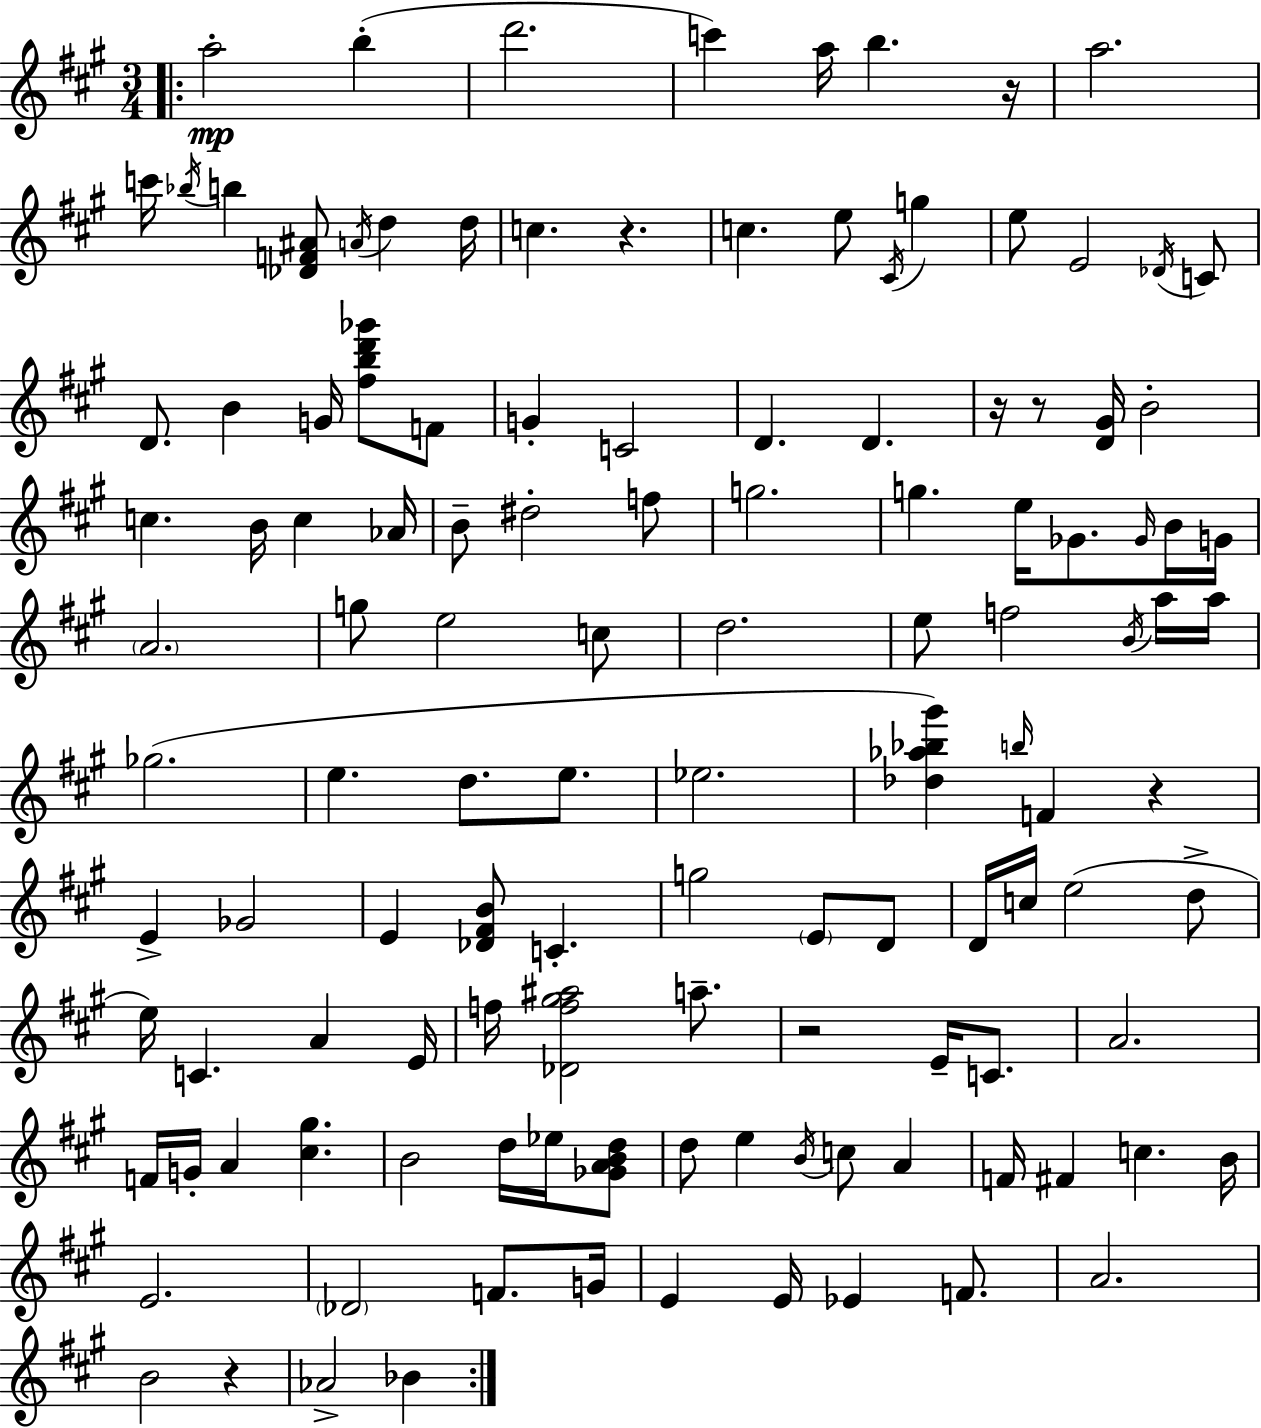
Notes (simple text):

A5/h B5/q D6/h. C6/q A5/s B5/q. R/s A5/h. C6/s {Bb5/s} B5/q [Db4,F4,A#4]/e {A4/s} D5/q D5/s C5/q. R/q. C5/q. E5/e {C#4/s} G5/q E5/e E4/h {Db4/s} C4/e D4/e. B4/q G4/s [F#5,B5,D6,Gb6]/e F4/e G4/q C4/h D4/q. D4/q. R/s R/e [D4,G#4]/s B4/h C5/q. B4/s C5/q Ab4/s B4/e D#5/h F5/e G5/h. G5/q. E5/s Gb4/e. {Gb4/s} B4/s G4/s A4/h. G5/e E5/h C5/e D5/h. E5/e F5/h {B4/s} A5/s A5/s Gb5/h. E5/q. D5/e. E5/e. Eb5/h. [Db5,Ab5,Bb5,G#6]/q {B5/s} F4/q R/q E4/q Gb4/h E4/q [Db4,F#4,B4]/e C4/q. G5/h E4/e D4/e D4/s C5/s E5/h D5/e E5/s C4/q. A4/q E4/s F5/s [Db4,F5,G#5,A#5]/h A5/e. R/h E4/s C4/e. A4/h. F4/s G4/s A4/q [C#5,G#5]/q. B4/h D5/s Eb5/s [Gb4,A4,B4,D5]/e D5/e E5/q {B4/s} C5/e A4/q F4/s F#4/q C5/q. B4/s E4/h. Db4/h F4/e. G4/s E4/q E4/s Eb4/q F4/e. A4/h. B4/h R/q Ab4/h Bb4/q